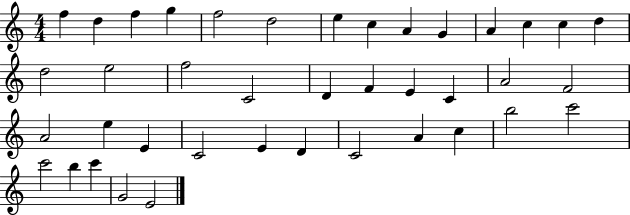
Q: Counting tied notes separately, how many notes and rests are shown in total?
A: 40